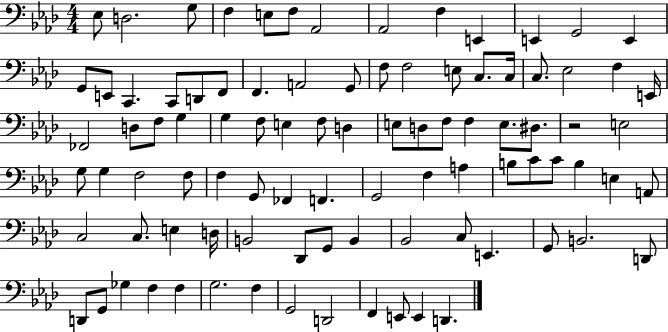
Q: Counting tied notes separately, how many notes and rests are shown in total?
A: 92